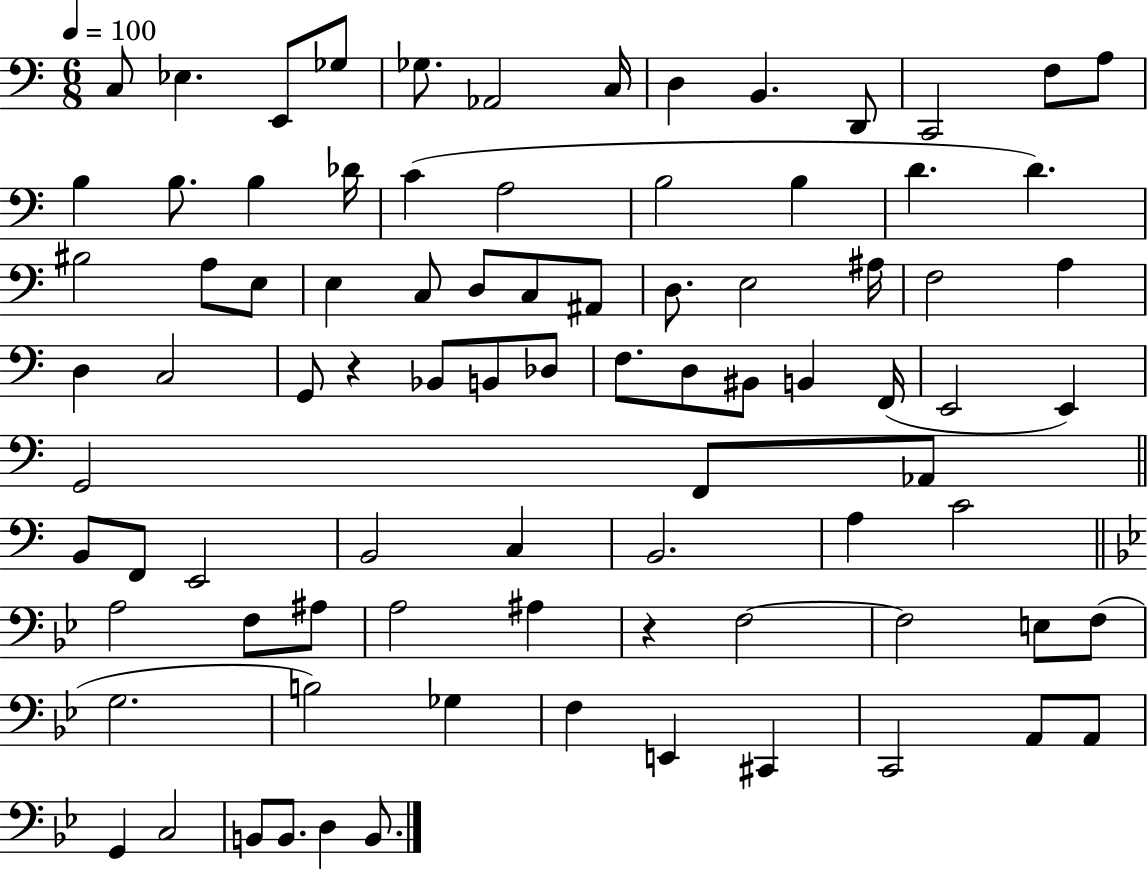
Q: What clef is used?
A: bass